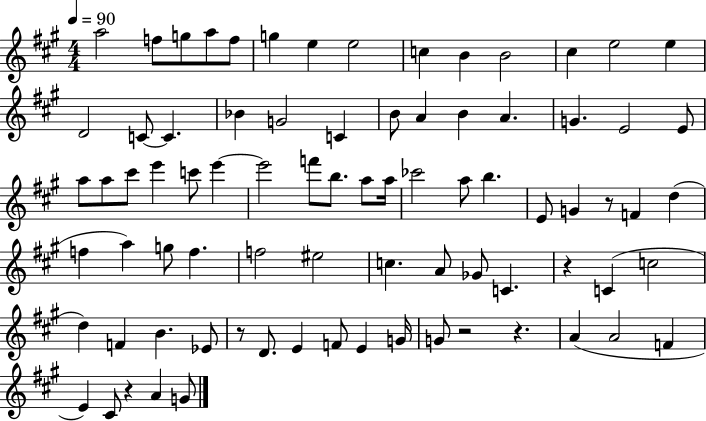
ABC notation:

X:1
T:
M:4/4
L:1/8
Q:1/4=90
K:A
a4 =f =g a =f | =g2 e2 e4 | =c2 B2 B4 | c2 e4 e2 |
D4 =C- =C3 | _B2 =G4 =C2 | B A2 B2 A3 | =G3 E4 E |
a a c' e'2 =c' e'2- | e'4 =f' b3/2 a a/2 | _c'4 a b3 | E =G2 z =F2 (d2 |
=f2 a2) =g =f3 | =f4 ^e4 | =c3 A _G =C3 | z2 (=C2 =c4 |
d2) =F2 B3 _E | z D3/2 E2 =F E2 =G/2 | =G z4 z3 | (A2 A4 =F2 |
E2) C z2 A2 =G |]